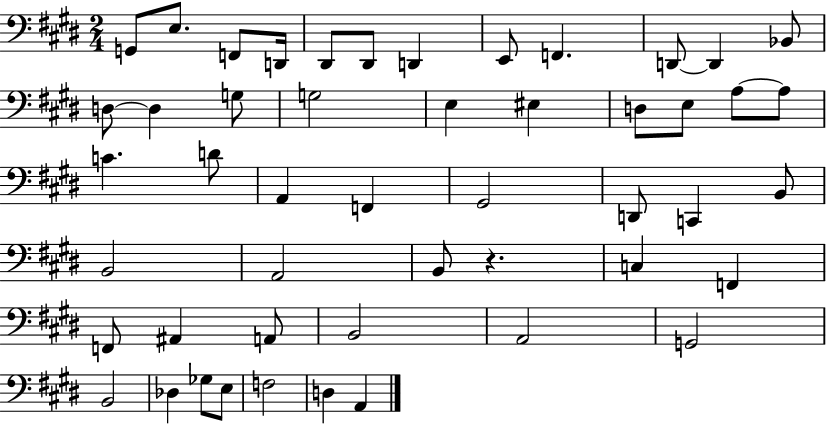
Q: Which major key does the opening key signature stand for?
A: E major